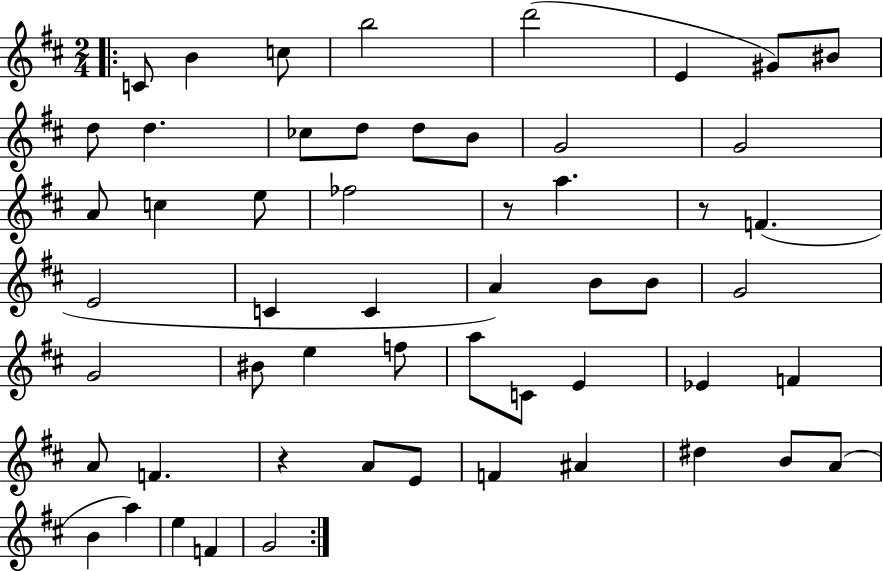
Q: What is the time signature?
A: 2/4